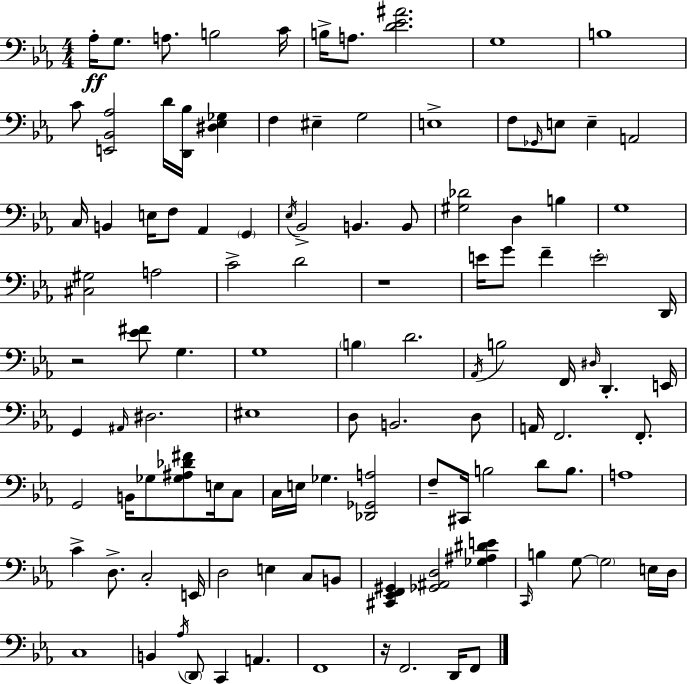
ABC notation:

X:1
T:
M:4/4
L:1/8
K:Cm clef=bass
!ff!.A,/2 G,3/2 =A,3/2 =B,4 C/2 | !accent!=B,/2 =A,3/2 [DE^A]6 | G,8 | =B,8 |
C [=E,,B,,A,]4 D/2 [D,,B,]/2 [^D,_E,_G,]2 | F,2 !tenuto!^E,2 G,4 | !accent!=E,8 | F, {_G,,/2} =E, !tenuto!=E,2 =A,,4 |
C,/2 =B,,2 =E,/2 F, A,,2 G,,2 | {/E,/2} !accent!B,,4 =B,,3 =B,, | [^G,_D]4 =D,2 =B,2 | G,8 |
[^C,^G,]4 =A,4 | !accent!C4 D4 | z8 | =E/2 G !tenuto!F2 .=E4 D,,/2 |
z4 [E^F] G,3 | G,8 | =B,2 D6 | {/A,,/2} =B,4 F,,/2 {^D,/2} .=D,,3 =E,,/2 |
G,,2 {^A,,/2} ^D,6 | ^E,8 | D, =B,,6 D, | =A,,/2 F,,6 .F,,3/2 |
G,,4 =B,,/2 _G, [_G,^A,_D^F] =E,/2 C, | C,/2 =E,/2 _G,3 [_D,,_G,,=A,]4 | !tenuto!F, ^C,,/2 =B,4 D =B,3/2 | =A,8 |
!accent!C2 !accent!D,3/2 .C,4 =E,,/2 | D,4 =E,2 C, =B,, | [^C,,E,,F,,^G,,]2 [_G,,^A,,D,]4 [_G,^A,^D=E]2 | {C,,/2} =B,2 G,- G,4 =E,/2 D,/2 |
C,8 | =B,,2 {/A,/2} D,, C,,2 =A,,3 | F,,8 | z/2 F,,6 D,,/2 F,, |]